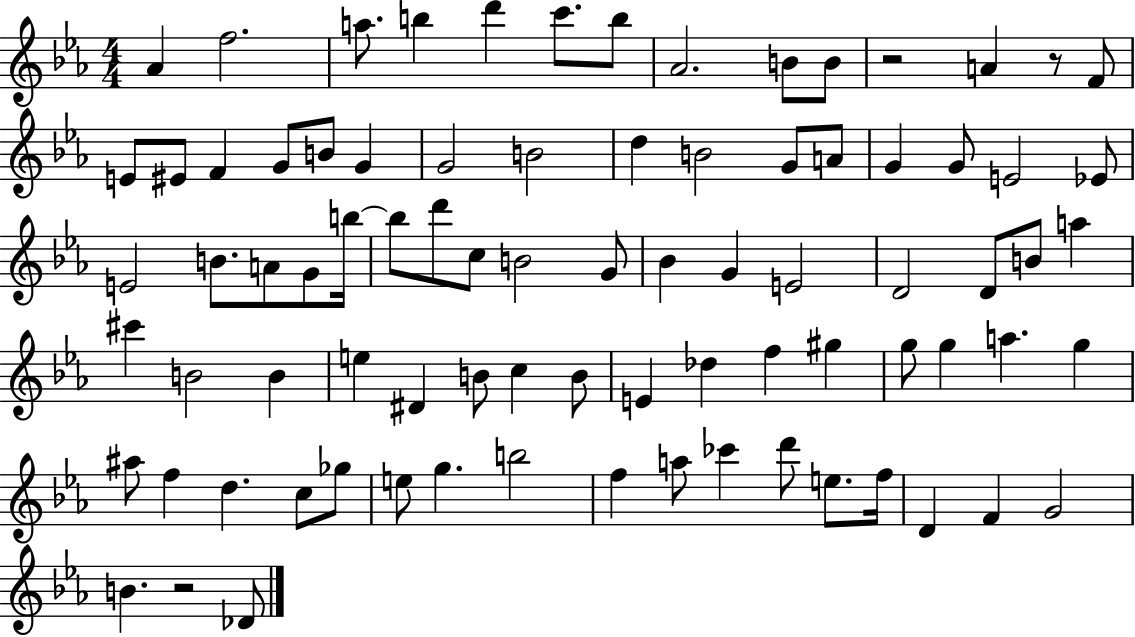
X:1
T:
M:4/4
L:1/8
K:Eb
A2 f6 | =a3/2 =b2 d'2 c'3/2 =b | A6 =B =B | z4 =A2 z F |
=E ^E F2 G =B G2 | G4 =B4 | d2 =B4 G =A | G2 G =E4 _E |
=E4 =B3/2 =A G =b/2- | =b d' c =B4 G | B2 G2 =E4 | D4 D =B =a2 |
^c'2 =B4 =B2 | =e2 ^D2 =B c2 =B | =E2 _d2 f2 ^g2 | g g2 =a3 g2 |
^a f2 d3 c _g | =e g3 =b4 | f2 =a _c'2 d' =e3/2 f/2 | D2 F2 G4 |
=B3 z4 _D |]